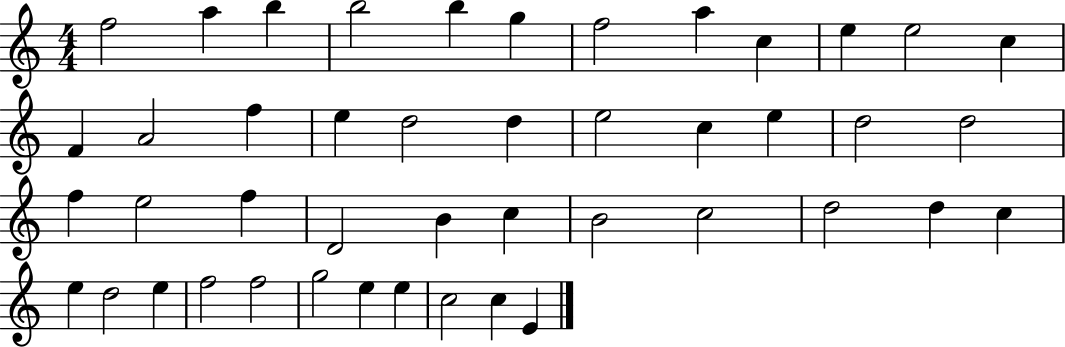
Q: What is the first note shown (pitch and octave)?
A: F5